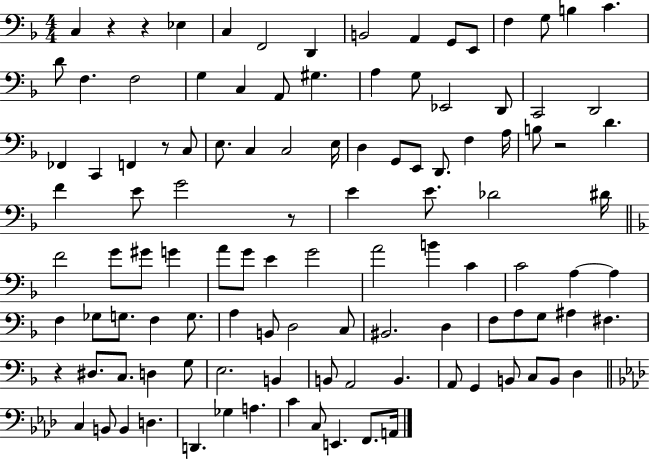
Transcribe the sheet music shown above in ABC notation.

X:1
T:
M:4/4
L:1/8
K:F clef=bass
C,2 z2 z2 _E,2 | C,2 F,,4 D,,2 | =B,,4 A,,2 G,, E,, | F,2 G, =B,2 C3 |
D F,3 F,4 | G,2 C,2 A,, ^G,3 | A,2 G, _E,,4 D,, | C,,4 D,,4 |
_F,,2 C,,2 =F,,2 z C, | E,3/2 C,2 C,4 E,/2 | D,2 G,, E,, D,,3/2 F,2 A,/2 | =B, z4 D3 |
F2 E G4 z | E2 E3/2 _D4 ^D/2 ||
K:F clef=bass
F4 G ^G =G2 | A G E2 G4 | A4 =B2 C2 | C4 A,2- A,2 |
F,2 _G, =G,3/2 F,2 =G,3/2 | A,2 =B,, D,4 C, | ^B,,6 D,2 | F, A, G, ^A,2 ^F,3 |
z2 ^D,3/2 C,3/2 =D,2 G, | E,6 =B,,2 | =B,, A,,4 =B,,3 | A,, G,,2 =B,, C, =B,, D,2 ||
K:Ab clef=bass
C,2 =B,, =B,,2 =D,3 | =D,,3 _G,2 =A,3 | C2 C, =E,,3 F,,3/2 =A,,/2 |]